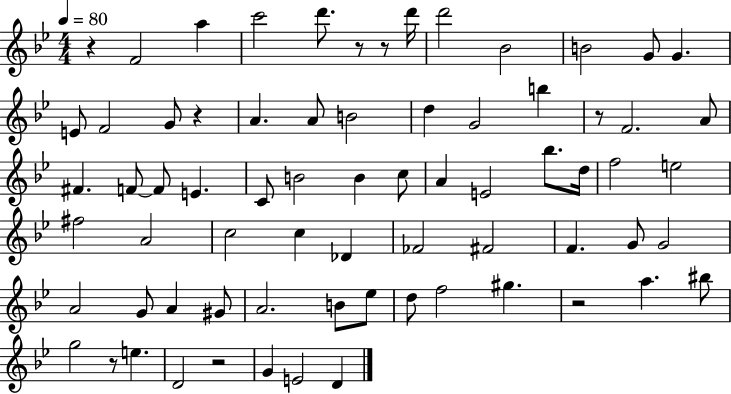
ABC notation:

X:1
T:
M:4/4
L:1/8
Q:1/4=80
K:Bb
z2 F4 a2 | c'4 d'3/2 z z d'/2 | d'4 B4 | =B4 G G3 |
=E F4 G z2 | A3 A =B4 | d2 G4 =b2 | z F6 A |
^F3 =F- =F =E3 | C =B4 =B2 c | A2 =E4 b3/2 d/2 | f4 =e4 |
^f4 A4 | c4 c2 _D2 | _F4 ^F4 | F3 G G4 |
A4 G A2 ^G | A6 =B e | d f4 ^g3 | z4 a3 ^b |
g4 z =e3 | D4 z4 | G2 =E4 D2 |]